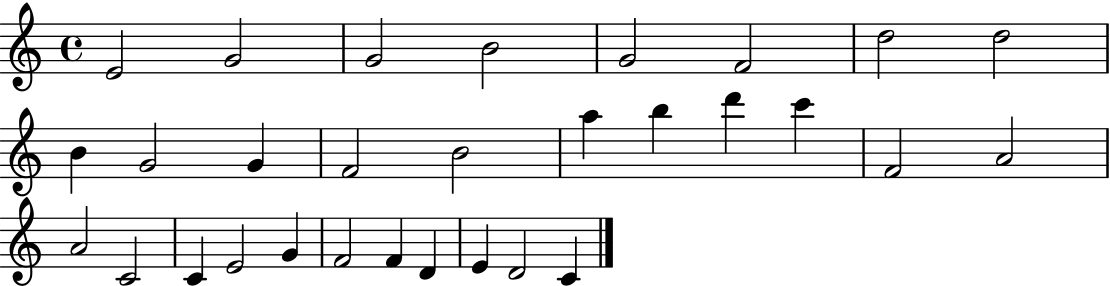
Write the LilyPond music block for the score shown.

{
  \clef treble
  \time 4/4
  \defaultTimeSignature
  \key c \major
  e'2 g'2 | g'2 b'2 | g'2 f'2 | d''2 d''2 | \break b'4 g'2 g'4 | f'2 b'2 | a''4 b''4 d'''4 c'''4 | f'2 a'2 | \break a'2 c'2 | c'4 e'2 g'4 | f'2 f'4 d'4 | e'4 d'2 c'4 | \break \bar "|."
}